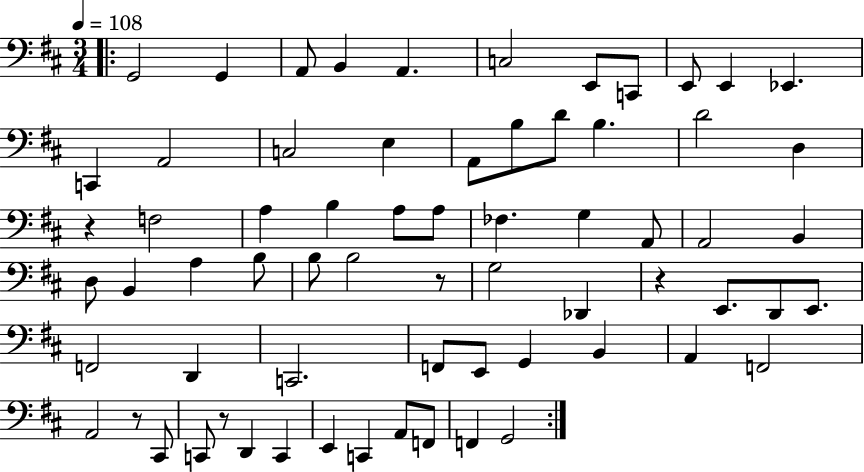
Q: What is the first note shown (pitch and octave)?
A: G2